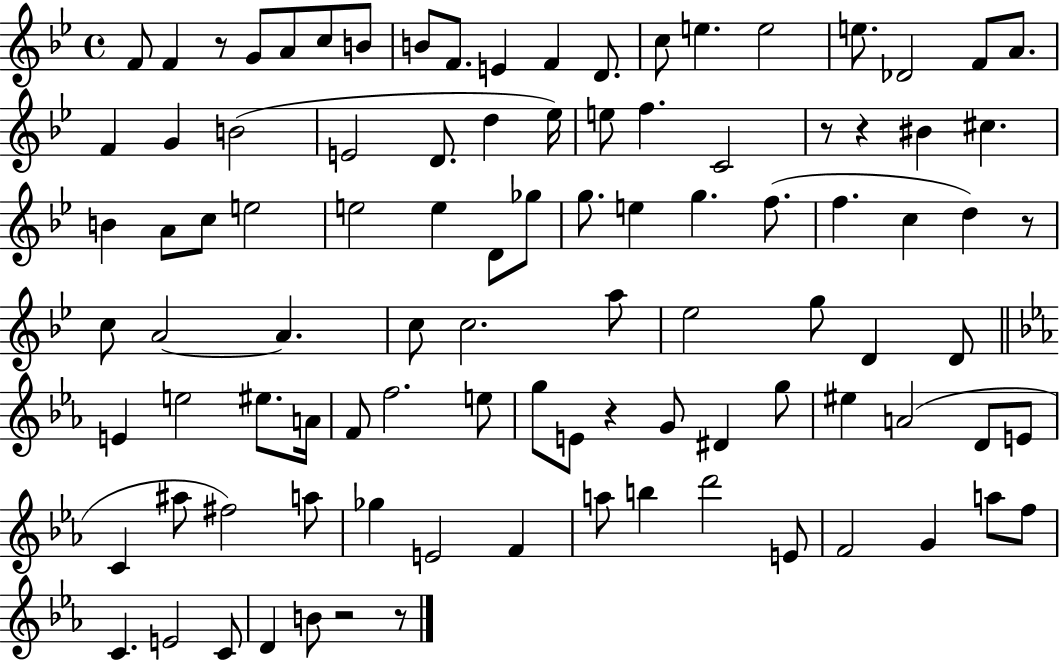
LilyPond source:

{
  \clef treble
  \time 4/4
  \defaultTimeSignature
  \key bes \major
  f'8 f'4 r8 g'8 a'8 c''8 b'8 | b'8 f'8. e'4 f'4 d'8. | c''8 e''4. e''2 | e''8. des'2 f'8 a'8. | \break f'4 g'4 b'2( | e'2 d'8. d''4 ees''16) | e''8 f''4. c'2 | r8 r4 bis'4 cis''4. | \break b'4 a'8 c''8 e''2 | e''2 e''4 d'8 ges''8 | g''8. e''4 g''4. f''8.( | f''4. c''4 d''4) r8 | \break c''8 a'2~ a'4. | c''8 c''2. a''8 | ees''2 g''8 d'4 d'8 | \bar "||" \break \key c \minor e'4 e''2 eis''8. a'16 | f'8 f''2. e''8 | g''8 e'8 r4 g'8 dis'4 g''8 | eis''4 a'2( d'8 e'8 | \break c'4 ais''8 fis''2) a''8 | ges''4 e'2 f'4 | a''8 b''4 d'''2 e'8 | f'2 g'4 a''8 f''8 | \break c'4. e'2 c'8 | d'4 b'8 r2 r8 | \bar "|."
}